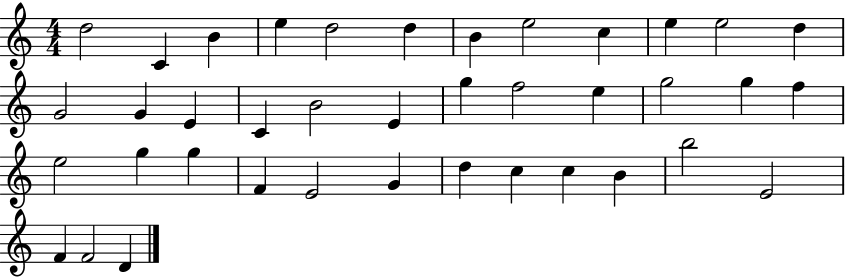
X:1
T:
M:4/4
L:1/8
K:C
d4 C2 B2 | e2 d4 d2 | B2 e4 c2 | e2 e4 d2 |
G4 G2 E2 | C2 B4 E2 | g2 f4 e2 | g4 g2 f2 |
e4 g2 g2 | F2 E4 G2 | d2 c2 c2 B2 | b4 E4 |
F2 F4 D2 |]